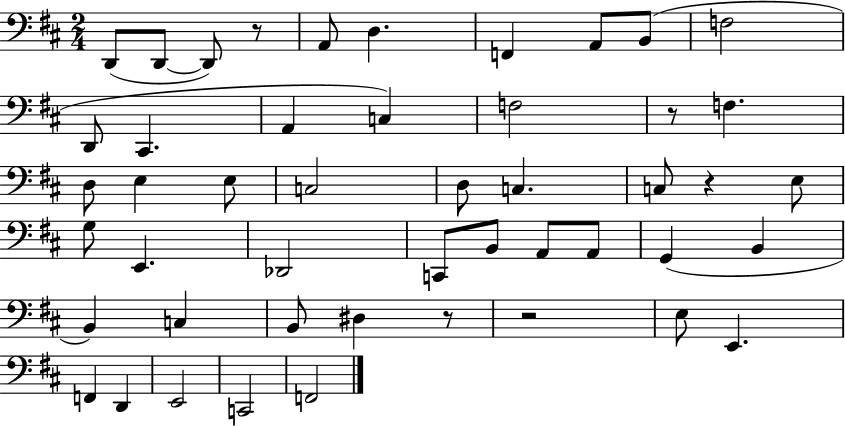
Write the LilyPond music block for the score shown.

{
  \clef bass
  \numericTimeSignature
  \time 2/4
  \key d \major
  d,8( d,8~ d,8) r8 | a,8 d4. | f,4 a,8 b,8( | f2 | \break d,8 cis,4. | a,4 c4) | f2 | r8 f4. | \break d8 e4 e8 | c2 | d8 c4. | c8 r4 e8 | \break g8 e,4. | des,2 | c,8 b,8 a,8 a,8 | g,4( b,4 | \break b,4) c4 | b,8 dis4 r8 | r2 | e8 e,4. | \break f,4 d,4 | e,2 | c,2 | f,2 | \break \bar "|."
}